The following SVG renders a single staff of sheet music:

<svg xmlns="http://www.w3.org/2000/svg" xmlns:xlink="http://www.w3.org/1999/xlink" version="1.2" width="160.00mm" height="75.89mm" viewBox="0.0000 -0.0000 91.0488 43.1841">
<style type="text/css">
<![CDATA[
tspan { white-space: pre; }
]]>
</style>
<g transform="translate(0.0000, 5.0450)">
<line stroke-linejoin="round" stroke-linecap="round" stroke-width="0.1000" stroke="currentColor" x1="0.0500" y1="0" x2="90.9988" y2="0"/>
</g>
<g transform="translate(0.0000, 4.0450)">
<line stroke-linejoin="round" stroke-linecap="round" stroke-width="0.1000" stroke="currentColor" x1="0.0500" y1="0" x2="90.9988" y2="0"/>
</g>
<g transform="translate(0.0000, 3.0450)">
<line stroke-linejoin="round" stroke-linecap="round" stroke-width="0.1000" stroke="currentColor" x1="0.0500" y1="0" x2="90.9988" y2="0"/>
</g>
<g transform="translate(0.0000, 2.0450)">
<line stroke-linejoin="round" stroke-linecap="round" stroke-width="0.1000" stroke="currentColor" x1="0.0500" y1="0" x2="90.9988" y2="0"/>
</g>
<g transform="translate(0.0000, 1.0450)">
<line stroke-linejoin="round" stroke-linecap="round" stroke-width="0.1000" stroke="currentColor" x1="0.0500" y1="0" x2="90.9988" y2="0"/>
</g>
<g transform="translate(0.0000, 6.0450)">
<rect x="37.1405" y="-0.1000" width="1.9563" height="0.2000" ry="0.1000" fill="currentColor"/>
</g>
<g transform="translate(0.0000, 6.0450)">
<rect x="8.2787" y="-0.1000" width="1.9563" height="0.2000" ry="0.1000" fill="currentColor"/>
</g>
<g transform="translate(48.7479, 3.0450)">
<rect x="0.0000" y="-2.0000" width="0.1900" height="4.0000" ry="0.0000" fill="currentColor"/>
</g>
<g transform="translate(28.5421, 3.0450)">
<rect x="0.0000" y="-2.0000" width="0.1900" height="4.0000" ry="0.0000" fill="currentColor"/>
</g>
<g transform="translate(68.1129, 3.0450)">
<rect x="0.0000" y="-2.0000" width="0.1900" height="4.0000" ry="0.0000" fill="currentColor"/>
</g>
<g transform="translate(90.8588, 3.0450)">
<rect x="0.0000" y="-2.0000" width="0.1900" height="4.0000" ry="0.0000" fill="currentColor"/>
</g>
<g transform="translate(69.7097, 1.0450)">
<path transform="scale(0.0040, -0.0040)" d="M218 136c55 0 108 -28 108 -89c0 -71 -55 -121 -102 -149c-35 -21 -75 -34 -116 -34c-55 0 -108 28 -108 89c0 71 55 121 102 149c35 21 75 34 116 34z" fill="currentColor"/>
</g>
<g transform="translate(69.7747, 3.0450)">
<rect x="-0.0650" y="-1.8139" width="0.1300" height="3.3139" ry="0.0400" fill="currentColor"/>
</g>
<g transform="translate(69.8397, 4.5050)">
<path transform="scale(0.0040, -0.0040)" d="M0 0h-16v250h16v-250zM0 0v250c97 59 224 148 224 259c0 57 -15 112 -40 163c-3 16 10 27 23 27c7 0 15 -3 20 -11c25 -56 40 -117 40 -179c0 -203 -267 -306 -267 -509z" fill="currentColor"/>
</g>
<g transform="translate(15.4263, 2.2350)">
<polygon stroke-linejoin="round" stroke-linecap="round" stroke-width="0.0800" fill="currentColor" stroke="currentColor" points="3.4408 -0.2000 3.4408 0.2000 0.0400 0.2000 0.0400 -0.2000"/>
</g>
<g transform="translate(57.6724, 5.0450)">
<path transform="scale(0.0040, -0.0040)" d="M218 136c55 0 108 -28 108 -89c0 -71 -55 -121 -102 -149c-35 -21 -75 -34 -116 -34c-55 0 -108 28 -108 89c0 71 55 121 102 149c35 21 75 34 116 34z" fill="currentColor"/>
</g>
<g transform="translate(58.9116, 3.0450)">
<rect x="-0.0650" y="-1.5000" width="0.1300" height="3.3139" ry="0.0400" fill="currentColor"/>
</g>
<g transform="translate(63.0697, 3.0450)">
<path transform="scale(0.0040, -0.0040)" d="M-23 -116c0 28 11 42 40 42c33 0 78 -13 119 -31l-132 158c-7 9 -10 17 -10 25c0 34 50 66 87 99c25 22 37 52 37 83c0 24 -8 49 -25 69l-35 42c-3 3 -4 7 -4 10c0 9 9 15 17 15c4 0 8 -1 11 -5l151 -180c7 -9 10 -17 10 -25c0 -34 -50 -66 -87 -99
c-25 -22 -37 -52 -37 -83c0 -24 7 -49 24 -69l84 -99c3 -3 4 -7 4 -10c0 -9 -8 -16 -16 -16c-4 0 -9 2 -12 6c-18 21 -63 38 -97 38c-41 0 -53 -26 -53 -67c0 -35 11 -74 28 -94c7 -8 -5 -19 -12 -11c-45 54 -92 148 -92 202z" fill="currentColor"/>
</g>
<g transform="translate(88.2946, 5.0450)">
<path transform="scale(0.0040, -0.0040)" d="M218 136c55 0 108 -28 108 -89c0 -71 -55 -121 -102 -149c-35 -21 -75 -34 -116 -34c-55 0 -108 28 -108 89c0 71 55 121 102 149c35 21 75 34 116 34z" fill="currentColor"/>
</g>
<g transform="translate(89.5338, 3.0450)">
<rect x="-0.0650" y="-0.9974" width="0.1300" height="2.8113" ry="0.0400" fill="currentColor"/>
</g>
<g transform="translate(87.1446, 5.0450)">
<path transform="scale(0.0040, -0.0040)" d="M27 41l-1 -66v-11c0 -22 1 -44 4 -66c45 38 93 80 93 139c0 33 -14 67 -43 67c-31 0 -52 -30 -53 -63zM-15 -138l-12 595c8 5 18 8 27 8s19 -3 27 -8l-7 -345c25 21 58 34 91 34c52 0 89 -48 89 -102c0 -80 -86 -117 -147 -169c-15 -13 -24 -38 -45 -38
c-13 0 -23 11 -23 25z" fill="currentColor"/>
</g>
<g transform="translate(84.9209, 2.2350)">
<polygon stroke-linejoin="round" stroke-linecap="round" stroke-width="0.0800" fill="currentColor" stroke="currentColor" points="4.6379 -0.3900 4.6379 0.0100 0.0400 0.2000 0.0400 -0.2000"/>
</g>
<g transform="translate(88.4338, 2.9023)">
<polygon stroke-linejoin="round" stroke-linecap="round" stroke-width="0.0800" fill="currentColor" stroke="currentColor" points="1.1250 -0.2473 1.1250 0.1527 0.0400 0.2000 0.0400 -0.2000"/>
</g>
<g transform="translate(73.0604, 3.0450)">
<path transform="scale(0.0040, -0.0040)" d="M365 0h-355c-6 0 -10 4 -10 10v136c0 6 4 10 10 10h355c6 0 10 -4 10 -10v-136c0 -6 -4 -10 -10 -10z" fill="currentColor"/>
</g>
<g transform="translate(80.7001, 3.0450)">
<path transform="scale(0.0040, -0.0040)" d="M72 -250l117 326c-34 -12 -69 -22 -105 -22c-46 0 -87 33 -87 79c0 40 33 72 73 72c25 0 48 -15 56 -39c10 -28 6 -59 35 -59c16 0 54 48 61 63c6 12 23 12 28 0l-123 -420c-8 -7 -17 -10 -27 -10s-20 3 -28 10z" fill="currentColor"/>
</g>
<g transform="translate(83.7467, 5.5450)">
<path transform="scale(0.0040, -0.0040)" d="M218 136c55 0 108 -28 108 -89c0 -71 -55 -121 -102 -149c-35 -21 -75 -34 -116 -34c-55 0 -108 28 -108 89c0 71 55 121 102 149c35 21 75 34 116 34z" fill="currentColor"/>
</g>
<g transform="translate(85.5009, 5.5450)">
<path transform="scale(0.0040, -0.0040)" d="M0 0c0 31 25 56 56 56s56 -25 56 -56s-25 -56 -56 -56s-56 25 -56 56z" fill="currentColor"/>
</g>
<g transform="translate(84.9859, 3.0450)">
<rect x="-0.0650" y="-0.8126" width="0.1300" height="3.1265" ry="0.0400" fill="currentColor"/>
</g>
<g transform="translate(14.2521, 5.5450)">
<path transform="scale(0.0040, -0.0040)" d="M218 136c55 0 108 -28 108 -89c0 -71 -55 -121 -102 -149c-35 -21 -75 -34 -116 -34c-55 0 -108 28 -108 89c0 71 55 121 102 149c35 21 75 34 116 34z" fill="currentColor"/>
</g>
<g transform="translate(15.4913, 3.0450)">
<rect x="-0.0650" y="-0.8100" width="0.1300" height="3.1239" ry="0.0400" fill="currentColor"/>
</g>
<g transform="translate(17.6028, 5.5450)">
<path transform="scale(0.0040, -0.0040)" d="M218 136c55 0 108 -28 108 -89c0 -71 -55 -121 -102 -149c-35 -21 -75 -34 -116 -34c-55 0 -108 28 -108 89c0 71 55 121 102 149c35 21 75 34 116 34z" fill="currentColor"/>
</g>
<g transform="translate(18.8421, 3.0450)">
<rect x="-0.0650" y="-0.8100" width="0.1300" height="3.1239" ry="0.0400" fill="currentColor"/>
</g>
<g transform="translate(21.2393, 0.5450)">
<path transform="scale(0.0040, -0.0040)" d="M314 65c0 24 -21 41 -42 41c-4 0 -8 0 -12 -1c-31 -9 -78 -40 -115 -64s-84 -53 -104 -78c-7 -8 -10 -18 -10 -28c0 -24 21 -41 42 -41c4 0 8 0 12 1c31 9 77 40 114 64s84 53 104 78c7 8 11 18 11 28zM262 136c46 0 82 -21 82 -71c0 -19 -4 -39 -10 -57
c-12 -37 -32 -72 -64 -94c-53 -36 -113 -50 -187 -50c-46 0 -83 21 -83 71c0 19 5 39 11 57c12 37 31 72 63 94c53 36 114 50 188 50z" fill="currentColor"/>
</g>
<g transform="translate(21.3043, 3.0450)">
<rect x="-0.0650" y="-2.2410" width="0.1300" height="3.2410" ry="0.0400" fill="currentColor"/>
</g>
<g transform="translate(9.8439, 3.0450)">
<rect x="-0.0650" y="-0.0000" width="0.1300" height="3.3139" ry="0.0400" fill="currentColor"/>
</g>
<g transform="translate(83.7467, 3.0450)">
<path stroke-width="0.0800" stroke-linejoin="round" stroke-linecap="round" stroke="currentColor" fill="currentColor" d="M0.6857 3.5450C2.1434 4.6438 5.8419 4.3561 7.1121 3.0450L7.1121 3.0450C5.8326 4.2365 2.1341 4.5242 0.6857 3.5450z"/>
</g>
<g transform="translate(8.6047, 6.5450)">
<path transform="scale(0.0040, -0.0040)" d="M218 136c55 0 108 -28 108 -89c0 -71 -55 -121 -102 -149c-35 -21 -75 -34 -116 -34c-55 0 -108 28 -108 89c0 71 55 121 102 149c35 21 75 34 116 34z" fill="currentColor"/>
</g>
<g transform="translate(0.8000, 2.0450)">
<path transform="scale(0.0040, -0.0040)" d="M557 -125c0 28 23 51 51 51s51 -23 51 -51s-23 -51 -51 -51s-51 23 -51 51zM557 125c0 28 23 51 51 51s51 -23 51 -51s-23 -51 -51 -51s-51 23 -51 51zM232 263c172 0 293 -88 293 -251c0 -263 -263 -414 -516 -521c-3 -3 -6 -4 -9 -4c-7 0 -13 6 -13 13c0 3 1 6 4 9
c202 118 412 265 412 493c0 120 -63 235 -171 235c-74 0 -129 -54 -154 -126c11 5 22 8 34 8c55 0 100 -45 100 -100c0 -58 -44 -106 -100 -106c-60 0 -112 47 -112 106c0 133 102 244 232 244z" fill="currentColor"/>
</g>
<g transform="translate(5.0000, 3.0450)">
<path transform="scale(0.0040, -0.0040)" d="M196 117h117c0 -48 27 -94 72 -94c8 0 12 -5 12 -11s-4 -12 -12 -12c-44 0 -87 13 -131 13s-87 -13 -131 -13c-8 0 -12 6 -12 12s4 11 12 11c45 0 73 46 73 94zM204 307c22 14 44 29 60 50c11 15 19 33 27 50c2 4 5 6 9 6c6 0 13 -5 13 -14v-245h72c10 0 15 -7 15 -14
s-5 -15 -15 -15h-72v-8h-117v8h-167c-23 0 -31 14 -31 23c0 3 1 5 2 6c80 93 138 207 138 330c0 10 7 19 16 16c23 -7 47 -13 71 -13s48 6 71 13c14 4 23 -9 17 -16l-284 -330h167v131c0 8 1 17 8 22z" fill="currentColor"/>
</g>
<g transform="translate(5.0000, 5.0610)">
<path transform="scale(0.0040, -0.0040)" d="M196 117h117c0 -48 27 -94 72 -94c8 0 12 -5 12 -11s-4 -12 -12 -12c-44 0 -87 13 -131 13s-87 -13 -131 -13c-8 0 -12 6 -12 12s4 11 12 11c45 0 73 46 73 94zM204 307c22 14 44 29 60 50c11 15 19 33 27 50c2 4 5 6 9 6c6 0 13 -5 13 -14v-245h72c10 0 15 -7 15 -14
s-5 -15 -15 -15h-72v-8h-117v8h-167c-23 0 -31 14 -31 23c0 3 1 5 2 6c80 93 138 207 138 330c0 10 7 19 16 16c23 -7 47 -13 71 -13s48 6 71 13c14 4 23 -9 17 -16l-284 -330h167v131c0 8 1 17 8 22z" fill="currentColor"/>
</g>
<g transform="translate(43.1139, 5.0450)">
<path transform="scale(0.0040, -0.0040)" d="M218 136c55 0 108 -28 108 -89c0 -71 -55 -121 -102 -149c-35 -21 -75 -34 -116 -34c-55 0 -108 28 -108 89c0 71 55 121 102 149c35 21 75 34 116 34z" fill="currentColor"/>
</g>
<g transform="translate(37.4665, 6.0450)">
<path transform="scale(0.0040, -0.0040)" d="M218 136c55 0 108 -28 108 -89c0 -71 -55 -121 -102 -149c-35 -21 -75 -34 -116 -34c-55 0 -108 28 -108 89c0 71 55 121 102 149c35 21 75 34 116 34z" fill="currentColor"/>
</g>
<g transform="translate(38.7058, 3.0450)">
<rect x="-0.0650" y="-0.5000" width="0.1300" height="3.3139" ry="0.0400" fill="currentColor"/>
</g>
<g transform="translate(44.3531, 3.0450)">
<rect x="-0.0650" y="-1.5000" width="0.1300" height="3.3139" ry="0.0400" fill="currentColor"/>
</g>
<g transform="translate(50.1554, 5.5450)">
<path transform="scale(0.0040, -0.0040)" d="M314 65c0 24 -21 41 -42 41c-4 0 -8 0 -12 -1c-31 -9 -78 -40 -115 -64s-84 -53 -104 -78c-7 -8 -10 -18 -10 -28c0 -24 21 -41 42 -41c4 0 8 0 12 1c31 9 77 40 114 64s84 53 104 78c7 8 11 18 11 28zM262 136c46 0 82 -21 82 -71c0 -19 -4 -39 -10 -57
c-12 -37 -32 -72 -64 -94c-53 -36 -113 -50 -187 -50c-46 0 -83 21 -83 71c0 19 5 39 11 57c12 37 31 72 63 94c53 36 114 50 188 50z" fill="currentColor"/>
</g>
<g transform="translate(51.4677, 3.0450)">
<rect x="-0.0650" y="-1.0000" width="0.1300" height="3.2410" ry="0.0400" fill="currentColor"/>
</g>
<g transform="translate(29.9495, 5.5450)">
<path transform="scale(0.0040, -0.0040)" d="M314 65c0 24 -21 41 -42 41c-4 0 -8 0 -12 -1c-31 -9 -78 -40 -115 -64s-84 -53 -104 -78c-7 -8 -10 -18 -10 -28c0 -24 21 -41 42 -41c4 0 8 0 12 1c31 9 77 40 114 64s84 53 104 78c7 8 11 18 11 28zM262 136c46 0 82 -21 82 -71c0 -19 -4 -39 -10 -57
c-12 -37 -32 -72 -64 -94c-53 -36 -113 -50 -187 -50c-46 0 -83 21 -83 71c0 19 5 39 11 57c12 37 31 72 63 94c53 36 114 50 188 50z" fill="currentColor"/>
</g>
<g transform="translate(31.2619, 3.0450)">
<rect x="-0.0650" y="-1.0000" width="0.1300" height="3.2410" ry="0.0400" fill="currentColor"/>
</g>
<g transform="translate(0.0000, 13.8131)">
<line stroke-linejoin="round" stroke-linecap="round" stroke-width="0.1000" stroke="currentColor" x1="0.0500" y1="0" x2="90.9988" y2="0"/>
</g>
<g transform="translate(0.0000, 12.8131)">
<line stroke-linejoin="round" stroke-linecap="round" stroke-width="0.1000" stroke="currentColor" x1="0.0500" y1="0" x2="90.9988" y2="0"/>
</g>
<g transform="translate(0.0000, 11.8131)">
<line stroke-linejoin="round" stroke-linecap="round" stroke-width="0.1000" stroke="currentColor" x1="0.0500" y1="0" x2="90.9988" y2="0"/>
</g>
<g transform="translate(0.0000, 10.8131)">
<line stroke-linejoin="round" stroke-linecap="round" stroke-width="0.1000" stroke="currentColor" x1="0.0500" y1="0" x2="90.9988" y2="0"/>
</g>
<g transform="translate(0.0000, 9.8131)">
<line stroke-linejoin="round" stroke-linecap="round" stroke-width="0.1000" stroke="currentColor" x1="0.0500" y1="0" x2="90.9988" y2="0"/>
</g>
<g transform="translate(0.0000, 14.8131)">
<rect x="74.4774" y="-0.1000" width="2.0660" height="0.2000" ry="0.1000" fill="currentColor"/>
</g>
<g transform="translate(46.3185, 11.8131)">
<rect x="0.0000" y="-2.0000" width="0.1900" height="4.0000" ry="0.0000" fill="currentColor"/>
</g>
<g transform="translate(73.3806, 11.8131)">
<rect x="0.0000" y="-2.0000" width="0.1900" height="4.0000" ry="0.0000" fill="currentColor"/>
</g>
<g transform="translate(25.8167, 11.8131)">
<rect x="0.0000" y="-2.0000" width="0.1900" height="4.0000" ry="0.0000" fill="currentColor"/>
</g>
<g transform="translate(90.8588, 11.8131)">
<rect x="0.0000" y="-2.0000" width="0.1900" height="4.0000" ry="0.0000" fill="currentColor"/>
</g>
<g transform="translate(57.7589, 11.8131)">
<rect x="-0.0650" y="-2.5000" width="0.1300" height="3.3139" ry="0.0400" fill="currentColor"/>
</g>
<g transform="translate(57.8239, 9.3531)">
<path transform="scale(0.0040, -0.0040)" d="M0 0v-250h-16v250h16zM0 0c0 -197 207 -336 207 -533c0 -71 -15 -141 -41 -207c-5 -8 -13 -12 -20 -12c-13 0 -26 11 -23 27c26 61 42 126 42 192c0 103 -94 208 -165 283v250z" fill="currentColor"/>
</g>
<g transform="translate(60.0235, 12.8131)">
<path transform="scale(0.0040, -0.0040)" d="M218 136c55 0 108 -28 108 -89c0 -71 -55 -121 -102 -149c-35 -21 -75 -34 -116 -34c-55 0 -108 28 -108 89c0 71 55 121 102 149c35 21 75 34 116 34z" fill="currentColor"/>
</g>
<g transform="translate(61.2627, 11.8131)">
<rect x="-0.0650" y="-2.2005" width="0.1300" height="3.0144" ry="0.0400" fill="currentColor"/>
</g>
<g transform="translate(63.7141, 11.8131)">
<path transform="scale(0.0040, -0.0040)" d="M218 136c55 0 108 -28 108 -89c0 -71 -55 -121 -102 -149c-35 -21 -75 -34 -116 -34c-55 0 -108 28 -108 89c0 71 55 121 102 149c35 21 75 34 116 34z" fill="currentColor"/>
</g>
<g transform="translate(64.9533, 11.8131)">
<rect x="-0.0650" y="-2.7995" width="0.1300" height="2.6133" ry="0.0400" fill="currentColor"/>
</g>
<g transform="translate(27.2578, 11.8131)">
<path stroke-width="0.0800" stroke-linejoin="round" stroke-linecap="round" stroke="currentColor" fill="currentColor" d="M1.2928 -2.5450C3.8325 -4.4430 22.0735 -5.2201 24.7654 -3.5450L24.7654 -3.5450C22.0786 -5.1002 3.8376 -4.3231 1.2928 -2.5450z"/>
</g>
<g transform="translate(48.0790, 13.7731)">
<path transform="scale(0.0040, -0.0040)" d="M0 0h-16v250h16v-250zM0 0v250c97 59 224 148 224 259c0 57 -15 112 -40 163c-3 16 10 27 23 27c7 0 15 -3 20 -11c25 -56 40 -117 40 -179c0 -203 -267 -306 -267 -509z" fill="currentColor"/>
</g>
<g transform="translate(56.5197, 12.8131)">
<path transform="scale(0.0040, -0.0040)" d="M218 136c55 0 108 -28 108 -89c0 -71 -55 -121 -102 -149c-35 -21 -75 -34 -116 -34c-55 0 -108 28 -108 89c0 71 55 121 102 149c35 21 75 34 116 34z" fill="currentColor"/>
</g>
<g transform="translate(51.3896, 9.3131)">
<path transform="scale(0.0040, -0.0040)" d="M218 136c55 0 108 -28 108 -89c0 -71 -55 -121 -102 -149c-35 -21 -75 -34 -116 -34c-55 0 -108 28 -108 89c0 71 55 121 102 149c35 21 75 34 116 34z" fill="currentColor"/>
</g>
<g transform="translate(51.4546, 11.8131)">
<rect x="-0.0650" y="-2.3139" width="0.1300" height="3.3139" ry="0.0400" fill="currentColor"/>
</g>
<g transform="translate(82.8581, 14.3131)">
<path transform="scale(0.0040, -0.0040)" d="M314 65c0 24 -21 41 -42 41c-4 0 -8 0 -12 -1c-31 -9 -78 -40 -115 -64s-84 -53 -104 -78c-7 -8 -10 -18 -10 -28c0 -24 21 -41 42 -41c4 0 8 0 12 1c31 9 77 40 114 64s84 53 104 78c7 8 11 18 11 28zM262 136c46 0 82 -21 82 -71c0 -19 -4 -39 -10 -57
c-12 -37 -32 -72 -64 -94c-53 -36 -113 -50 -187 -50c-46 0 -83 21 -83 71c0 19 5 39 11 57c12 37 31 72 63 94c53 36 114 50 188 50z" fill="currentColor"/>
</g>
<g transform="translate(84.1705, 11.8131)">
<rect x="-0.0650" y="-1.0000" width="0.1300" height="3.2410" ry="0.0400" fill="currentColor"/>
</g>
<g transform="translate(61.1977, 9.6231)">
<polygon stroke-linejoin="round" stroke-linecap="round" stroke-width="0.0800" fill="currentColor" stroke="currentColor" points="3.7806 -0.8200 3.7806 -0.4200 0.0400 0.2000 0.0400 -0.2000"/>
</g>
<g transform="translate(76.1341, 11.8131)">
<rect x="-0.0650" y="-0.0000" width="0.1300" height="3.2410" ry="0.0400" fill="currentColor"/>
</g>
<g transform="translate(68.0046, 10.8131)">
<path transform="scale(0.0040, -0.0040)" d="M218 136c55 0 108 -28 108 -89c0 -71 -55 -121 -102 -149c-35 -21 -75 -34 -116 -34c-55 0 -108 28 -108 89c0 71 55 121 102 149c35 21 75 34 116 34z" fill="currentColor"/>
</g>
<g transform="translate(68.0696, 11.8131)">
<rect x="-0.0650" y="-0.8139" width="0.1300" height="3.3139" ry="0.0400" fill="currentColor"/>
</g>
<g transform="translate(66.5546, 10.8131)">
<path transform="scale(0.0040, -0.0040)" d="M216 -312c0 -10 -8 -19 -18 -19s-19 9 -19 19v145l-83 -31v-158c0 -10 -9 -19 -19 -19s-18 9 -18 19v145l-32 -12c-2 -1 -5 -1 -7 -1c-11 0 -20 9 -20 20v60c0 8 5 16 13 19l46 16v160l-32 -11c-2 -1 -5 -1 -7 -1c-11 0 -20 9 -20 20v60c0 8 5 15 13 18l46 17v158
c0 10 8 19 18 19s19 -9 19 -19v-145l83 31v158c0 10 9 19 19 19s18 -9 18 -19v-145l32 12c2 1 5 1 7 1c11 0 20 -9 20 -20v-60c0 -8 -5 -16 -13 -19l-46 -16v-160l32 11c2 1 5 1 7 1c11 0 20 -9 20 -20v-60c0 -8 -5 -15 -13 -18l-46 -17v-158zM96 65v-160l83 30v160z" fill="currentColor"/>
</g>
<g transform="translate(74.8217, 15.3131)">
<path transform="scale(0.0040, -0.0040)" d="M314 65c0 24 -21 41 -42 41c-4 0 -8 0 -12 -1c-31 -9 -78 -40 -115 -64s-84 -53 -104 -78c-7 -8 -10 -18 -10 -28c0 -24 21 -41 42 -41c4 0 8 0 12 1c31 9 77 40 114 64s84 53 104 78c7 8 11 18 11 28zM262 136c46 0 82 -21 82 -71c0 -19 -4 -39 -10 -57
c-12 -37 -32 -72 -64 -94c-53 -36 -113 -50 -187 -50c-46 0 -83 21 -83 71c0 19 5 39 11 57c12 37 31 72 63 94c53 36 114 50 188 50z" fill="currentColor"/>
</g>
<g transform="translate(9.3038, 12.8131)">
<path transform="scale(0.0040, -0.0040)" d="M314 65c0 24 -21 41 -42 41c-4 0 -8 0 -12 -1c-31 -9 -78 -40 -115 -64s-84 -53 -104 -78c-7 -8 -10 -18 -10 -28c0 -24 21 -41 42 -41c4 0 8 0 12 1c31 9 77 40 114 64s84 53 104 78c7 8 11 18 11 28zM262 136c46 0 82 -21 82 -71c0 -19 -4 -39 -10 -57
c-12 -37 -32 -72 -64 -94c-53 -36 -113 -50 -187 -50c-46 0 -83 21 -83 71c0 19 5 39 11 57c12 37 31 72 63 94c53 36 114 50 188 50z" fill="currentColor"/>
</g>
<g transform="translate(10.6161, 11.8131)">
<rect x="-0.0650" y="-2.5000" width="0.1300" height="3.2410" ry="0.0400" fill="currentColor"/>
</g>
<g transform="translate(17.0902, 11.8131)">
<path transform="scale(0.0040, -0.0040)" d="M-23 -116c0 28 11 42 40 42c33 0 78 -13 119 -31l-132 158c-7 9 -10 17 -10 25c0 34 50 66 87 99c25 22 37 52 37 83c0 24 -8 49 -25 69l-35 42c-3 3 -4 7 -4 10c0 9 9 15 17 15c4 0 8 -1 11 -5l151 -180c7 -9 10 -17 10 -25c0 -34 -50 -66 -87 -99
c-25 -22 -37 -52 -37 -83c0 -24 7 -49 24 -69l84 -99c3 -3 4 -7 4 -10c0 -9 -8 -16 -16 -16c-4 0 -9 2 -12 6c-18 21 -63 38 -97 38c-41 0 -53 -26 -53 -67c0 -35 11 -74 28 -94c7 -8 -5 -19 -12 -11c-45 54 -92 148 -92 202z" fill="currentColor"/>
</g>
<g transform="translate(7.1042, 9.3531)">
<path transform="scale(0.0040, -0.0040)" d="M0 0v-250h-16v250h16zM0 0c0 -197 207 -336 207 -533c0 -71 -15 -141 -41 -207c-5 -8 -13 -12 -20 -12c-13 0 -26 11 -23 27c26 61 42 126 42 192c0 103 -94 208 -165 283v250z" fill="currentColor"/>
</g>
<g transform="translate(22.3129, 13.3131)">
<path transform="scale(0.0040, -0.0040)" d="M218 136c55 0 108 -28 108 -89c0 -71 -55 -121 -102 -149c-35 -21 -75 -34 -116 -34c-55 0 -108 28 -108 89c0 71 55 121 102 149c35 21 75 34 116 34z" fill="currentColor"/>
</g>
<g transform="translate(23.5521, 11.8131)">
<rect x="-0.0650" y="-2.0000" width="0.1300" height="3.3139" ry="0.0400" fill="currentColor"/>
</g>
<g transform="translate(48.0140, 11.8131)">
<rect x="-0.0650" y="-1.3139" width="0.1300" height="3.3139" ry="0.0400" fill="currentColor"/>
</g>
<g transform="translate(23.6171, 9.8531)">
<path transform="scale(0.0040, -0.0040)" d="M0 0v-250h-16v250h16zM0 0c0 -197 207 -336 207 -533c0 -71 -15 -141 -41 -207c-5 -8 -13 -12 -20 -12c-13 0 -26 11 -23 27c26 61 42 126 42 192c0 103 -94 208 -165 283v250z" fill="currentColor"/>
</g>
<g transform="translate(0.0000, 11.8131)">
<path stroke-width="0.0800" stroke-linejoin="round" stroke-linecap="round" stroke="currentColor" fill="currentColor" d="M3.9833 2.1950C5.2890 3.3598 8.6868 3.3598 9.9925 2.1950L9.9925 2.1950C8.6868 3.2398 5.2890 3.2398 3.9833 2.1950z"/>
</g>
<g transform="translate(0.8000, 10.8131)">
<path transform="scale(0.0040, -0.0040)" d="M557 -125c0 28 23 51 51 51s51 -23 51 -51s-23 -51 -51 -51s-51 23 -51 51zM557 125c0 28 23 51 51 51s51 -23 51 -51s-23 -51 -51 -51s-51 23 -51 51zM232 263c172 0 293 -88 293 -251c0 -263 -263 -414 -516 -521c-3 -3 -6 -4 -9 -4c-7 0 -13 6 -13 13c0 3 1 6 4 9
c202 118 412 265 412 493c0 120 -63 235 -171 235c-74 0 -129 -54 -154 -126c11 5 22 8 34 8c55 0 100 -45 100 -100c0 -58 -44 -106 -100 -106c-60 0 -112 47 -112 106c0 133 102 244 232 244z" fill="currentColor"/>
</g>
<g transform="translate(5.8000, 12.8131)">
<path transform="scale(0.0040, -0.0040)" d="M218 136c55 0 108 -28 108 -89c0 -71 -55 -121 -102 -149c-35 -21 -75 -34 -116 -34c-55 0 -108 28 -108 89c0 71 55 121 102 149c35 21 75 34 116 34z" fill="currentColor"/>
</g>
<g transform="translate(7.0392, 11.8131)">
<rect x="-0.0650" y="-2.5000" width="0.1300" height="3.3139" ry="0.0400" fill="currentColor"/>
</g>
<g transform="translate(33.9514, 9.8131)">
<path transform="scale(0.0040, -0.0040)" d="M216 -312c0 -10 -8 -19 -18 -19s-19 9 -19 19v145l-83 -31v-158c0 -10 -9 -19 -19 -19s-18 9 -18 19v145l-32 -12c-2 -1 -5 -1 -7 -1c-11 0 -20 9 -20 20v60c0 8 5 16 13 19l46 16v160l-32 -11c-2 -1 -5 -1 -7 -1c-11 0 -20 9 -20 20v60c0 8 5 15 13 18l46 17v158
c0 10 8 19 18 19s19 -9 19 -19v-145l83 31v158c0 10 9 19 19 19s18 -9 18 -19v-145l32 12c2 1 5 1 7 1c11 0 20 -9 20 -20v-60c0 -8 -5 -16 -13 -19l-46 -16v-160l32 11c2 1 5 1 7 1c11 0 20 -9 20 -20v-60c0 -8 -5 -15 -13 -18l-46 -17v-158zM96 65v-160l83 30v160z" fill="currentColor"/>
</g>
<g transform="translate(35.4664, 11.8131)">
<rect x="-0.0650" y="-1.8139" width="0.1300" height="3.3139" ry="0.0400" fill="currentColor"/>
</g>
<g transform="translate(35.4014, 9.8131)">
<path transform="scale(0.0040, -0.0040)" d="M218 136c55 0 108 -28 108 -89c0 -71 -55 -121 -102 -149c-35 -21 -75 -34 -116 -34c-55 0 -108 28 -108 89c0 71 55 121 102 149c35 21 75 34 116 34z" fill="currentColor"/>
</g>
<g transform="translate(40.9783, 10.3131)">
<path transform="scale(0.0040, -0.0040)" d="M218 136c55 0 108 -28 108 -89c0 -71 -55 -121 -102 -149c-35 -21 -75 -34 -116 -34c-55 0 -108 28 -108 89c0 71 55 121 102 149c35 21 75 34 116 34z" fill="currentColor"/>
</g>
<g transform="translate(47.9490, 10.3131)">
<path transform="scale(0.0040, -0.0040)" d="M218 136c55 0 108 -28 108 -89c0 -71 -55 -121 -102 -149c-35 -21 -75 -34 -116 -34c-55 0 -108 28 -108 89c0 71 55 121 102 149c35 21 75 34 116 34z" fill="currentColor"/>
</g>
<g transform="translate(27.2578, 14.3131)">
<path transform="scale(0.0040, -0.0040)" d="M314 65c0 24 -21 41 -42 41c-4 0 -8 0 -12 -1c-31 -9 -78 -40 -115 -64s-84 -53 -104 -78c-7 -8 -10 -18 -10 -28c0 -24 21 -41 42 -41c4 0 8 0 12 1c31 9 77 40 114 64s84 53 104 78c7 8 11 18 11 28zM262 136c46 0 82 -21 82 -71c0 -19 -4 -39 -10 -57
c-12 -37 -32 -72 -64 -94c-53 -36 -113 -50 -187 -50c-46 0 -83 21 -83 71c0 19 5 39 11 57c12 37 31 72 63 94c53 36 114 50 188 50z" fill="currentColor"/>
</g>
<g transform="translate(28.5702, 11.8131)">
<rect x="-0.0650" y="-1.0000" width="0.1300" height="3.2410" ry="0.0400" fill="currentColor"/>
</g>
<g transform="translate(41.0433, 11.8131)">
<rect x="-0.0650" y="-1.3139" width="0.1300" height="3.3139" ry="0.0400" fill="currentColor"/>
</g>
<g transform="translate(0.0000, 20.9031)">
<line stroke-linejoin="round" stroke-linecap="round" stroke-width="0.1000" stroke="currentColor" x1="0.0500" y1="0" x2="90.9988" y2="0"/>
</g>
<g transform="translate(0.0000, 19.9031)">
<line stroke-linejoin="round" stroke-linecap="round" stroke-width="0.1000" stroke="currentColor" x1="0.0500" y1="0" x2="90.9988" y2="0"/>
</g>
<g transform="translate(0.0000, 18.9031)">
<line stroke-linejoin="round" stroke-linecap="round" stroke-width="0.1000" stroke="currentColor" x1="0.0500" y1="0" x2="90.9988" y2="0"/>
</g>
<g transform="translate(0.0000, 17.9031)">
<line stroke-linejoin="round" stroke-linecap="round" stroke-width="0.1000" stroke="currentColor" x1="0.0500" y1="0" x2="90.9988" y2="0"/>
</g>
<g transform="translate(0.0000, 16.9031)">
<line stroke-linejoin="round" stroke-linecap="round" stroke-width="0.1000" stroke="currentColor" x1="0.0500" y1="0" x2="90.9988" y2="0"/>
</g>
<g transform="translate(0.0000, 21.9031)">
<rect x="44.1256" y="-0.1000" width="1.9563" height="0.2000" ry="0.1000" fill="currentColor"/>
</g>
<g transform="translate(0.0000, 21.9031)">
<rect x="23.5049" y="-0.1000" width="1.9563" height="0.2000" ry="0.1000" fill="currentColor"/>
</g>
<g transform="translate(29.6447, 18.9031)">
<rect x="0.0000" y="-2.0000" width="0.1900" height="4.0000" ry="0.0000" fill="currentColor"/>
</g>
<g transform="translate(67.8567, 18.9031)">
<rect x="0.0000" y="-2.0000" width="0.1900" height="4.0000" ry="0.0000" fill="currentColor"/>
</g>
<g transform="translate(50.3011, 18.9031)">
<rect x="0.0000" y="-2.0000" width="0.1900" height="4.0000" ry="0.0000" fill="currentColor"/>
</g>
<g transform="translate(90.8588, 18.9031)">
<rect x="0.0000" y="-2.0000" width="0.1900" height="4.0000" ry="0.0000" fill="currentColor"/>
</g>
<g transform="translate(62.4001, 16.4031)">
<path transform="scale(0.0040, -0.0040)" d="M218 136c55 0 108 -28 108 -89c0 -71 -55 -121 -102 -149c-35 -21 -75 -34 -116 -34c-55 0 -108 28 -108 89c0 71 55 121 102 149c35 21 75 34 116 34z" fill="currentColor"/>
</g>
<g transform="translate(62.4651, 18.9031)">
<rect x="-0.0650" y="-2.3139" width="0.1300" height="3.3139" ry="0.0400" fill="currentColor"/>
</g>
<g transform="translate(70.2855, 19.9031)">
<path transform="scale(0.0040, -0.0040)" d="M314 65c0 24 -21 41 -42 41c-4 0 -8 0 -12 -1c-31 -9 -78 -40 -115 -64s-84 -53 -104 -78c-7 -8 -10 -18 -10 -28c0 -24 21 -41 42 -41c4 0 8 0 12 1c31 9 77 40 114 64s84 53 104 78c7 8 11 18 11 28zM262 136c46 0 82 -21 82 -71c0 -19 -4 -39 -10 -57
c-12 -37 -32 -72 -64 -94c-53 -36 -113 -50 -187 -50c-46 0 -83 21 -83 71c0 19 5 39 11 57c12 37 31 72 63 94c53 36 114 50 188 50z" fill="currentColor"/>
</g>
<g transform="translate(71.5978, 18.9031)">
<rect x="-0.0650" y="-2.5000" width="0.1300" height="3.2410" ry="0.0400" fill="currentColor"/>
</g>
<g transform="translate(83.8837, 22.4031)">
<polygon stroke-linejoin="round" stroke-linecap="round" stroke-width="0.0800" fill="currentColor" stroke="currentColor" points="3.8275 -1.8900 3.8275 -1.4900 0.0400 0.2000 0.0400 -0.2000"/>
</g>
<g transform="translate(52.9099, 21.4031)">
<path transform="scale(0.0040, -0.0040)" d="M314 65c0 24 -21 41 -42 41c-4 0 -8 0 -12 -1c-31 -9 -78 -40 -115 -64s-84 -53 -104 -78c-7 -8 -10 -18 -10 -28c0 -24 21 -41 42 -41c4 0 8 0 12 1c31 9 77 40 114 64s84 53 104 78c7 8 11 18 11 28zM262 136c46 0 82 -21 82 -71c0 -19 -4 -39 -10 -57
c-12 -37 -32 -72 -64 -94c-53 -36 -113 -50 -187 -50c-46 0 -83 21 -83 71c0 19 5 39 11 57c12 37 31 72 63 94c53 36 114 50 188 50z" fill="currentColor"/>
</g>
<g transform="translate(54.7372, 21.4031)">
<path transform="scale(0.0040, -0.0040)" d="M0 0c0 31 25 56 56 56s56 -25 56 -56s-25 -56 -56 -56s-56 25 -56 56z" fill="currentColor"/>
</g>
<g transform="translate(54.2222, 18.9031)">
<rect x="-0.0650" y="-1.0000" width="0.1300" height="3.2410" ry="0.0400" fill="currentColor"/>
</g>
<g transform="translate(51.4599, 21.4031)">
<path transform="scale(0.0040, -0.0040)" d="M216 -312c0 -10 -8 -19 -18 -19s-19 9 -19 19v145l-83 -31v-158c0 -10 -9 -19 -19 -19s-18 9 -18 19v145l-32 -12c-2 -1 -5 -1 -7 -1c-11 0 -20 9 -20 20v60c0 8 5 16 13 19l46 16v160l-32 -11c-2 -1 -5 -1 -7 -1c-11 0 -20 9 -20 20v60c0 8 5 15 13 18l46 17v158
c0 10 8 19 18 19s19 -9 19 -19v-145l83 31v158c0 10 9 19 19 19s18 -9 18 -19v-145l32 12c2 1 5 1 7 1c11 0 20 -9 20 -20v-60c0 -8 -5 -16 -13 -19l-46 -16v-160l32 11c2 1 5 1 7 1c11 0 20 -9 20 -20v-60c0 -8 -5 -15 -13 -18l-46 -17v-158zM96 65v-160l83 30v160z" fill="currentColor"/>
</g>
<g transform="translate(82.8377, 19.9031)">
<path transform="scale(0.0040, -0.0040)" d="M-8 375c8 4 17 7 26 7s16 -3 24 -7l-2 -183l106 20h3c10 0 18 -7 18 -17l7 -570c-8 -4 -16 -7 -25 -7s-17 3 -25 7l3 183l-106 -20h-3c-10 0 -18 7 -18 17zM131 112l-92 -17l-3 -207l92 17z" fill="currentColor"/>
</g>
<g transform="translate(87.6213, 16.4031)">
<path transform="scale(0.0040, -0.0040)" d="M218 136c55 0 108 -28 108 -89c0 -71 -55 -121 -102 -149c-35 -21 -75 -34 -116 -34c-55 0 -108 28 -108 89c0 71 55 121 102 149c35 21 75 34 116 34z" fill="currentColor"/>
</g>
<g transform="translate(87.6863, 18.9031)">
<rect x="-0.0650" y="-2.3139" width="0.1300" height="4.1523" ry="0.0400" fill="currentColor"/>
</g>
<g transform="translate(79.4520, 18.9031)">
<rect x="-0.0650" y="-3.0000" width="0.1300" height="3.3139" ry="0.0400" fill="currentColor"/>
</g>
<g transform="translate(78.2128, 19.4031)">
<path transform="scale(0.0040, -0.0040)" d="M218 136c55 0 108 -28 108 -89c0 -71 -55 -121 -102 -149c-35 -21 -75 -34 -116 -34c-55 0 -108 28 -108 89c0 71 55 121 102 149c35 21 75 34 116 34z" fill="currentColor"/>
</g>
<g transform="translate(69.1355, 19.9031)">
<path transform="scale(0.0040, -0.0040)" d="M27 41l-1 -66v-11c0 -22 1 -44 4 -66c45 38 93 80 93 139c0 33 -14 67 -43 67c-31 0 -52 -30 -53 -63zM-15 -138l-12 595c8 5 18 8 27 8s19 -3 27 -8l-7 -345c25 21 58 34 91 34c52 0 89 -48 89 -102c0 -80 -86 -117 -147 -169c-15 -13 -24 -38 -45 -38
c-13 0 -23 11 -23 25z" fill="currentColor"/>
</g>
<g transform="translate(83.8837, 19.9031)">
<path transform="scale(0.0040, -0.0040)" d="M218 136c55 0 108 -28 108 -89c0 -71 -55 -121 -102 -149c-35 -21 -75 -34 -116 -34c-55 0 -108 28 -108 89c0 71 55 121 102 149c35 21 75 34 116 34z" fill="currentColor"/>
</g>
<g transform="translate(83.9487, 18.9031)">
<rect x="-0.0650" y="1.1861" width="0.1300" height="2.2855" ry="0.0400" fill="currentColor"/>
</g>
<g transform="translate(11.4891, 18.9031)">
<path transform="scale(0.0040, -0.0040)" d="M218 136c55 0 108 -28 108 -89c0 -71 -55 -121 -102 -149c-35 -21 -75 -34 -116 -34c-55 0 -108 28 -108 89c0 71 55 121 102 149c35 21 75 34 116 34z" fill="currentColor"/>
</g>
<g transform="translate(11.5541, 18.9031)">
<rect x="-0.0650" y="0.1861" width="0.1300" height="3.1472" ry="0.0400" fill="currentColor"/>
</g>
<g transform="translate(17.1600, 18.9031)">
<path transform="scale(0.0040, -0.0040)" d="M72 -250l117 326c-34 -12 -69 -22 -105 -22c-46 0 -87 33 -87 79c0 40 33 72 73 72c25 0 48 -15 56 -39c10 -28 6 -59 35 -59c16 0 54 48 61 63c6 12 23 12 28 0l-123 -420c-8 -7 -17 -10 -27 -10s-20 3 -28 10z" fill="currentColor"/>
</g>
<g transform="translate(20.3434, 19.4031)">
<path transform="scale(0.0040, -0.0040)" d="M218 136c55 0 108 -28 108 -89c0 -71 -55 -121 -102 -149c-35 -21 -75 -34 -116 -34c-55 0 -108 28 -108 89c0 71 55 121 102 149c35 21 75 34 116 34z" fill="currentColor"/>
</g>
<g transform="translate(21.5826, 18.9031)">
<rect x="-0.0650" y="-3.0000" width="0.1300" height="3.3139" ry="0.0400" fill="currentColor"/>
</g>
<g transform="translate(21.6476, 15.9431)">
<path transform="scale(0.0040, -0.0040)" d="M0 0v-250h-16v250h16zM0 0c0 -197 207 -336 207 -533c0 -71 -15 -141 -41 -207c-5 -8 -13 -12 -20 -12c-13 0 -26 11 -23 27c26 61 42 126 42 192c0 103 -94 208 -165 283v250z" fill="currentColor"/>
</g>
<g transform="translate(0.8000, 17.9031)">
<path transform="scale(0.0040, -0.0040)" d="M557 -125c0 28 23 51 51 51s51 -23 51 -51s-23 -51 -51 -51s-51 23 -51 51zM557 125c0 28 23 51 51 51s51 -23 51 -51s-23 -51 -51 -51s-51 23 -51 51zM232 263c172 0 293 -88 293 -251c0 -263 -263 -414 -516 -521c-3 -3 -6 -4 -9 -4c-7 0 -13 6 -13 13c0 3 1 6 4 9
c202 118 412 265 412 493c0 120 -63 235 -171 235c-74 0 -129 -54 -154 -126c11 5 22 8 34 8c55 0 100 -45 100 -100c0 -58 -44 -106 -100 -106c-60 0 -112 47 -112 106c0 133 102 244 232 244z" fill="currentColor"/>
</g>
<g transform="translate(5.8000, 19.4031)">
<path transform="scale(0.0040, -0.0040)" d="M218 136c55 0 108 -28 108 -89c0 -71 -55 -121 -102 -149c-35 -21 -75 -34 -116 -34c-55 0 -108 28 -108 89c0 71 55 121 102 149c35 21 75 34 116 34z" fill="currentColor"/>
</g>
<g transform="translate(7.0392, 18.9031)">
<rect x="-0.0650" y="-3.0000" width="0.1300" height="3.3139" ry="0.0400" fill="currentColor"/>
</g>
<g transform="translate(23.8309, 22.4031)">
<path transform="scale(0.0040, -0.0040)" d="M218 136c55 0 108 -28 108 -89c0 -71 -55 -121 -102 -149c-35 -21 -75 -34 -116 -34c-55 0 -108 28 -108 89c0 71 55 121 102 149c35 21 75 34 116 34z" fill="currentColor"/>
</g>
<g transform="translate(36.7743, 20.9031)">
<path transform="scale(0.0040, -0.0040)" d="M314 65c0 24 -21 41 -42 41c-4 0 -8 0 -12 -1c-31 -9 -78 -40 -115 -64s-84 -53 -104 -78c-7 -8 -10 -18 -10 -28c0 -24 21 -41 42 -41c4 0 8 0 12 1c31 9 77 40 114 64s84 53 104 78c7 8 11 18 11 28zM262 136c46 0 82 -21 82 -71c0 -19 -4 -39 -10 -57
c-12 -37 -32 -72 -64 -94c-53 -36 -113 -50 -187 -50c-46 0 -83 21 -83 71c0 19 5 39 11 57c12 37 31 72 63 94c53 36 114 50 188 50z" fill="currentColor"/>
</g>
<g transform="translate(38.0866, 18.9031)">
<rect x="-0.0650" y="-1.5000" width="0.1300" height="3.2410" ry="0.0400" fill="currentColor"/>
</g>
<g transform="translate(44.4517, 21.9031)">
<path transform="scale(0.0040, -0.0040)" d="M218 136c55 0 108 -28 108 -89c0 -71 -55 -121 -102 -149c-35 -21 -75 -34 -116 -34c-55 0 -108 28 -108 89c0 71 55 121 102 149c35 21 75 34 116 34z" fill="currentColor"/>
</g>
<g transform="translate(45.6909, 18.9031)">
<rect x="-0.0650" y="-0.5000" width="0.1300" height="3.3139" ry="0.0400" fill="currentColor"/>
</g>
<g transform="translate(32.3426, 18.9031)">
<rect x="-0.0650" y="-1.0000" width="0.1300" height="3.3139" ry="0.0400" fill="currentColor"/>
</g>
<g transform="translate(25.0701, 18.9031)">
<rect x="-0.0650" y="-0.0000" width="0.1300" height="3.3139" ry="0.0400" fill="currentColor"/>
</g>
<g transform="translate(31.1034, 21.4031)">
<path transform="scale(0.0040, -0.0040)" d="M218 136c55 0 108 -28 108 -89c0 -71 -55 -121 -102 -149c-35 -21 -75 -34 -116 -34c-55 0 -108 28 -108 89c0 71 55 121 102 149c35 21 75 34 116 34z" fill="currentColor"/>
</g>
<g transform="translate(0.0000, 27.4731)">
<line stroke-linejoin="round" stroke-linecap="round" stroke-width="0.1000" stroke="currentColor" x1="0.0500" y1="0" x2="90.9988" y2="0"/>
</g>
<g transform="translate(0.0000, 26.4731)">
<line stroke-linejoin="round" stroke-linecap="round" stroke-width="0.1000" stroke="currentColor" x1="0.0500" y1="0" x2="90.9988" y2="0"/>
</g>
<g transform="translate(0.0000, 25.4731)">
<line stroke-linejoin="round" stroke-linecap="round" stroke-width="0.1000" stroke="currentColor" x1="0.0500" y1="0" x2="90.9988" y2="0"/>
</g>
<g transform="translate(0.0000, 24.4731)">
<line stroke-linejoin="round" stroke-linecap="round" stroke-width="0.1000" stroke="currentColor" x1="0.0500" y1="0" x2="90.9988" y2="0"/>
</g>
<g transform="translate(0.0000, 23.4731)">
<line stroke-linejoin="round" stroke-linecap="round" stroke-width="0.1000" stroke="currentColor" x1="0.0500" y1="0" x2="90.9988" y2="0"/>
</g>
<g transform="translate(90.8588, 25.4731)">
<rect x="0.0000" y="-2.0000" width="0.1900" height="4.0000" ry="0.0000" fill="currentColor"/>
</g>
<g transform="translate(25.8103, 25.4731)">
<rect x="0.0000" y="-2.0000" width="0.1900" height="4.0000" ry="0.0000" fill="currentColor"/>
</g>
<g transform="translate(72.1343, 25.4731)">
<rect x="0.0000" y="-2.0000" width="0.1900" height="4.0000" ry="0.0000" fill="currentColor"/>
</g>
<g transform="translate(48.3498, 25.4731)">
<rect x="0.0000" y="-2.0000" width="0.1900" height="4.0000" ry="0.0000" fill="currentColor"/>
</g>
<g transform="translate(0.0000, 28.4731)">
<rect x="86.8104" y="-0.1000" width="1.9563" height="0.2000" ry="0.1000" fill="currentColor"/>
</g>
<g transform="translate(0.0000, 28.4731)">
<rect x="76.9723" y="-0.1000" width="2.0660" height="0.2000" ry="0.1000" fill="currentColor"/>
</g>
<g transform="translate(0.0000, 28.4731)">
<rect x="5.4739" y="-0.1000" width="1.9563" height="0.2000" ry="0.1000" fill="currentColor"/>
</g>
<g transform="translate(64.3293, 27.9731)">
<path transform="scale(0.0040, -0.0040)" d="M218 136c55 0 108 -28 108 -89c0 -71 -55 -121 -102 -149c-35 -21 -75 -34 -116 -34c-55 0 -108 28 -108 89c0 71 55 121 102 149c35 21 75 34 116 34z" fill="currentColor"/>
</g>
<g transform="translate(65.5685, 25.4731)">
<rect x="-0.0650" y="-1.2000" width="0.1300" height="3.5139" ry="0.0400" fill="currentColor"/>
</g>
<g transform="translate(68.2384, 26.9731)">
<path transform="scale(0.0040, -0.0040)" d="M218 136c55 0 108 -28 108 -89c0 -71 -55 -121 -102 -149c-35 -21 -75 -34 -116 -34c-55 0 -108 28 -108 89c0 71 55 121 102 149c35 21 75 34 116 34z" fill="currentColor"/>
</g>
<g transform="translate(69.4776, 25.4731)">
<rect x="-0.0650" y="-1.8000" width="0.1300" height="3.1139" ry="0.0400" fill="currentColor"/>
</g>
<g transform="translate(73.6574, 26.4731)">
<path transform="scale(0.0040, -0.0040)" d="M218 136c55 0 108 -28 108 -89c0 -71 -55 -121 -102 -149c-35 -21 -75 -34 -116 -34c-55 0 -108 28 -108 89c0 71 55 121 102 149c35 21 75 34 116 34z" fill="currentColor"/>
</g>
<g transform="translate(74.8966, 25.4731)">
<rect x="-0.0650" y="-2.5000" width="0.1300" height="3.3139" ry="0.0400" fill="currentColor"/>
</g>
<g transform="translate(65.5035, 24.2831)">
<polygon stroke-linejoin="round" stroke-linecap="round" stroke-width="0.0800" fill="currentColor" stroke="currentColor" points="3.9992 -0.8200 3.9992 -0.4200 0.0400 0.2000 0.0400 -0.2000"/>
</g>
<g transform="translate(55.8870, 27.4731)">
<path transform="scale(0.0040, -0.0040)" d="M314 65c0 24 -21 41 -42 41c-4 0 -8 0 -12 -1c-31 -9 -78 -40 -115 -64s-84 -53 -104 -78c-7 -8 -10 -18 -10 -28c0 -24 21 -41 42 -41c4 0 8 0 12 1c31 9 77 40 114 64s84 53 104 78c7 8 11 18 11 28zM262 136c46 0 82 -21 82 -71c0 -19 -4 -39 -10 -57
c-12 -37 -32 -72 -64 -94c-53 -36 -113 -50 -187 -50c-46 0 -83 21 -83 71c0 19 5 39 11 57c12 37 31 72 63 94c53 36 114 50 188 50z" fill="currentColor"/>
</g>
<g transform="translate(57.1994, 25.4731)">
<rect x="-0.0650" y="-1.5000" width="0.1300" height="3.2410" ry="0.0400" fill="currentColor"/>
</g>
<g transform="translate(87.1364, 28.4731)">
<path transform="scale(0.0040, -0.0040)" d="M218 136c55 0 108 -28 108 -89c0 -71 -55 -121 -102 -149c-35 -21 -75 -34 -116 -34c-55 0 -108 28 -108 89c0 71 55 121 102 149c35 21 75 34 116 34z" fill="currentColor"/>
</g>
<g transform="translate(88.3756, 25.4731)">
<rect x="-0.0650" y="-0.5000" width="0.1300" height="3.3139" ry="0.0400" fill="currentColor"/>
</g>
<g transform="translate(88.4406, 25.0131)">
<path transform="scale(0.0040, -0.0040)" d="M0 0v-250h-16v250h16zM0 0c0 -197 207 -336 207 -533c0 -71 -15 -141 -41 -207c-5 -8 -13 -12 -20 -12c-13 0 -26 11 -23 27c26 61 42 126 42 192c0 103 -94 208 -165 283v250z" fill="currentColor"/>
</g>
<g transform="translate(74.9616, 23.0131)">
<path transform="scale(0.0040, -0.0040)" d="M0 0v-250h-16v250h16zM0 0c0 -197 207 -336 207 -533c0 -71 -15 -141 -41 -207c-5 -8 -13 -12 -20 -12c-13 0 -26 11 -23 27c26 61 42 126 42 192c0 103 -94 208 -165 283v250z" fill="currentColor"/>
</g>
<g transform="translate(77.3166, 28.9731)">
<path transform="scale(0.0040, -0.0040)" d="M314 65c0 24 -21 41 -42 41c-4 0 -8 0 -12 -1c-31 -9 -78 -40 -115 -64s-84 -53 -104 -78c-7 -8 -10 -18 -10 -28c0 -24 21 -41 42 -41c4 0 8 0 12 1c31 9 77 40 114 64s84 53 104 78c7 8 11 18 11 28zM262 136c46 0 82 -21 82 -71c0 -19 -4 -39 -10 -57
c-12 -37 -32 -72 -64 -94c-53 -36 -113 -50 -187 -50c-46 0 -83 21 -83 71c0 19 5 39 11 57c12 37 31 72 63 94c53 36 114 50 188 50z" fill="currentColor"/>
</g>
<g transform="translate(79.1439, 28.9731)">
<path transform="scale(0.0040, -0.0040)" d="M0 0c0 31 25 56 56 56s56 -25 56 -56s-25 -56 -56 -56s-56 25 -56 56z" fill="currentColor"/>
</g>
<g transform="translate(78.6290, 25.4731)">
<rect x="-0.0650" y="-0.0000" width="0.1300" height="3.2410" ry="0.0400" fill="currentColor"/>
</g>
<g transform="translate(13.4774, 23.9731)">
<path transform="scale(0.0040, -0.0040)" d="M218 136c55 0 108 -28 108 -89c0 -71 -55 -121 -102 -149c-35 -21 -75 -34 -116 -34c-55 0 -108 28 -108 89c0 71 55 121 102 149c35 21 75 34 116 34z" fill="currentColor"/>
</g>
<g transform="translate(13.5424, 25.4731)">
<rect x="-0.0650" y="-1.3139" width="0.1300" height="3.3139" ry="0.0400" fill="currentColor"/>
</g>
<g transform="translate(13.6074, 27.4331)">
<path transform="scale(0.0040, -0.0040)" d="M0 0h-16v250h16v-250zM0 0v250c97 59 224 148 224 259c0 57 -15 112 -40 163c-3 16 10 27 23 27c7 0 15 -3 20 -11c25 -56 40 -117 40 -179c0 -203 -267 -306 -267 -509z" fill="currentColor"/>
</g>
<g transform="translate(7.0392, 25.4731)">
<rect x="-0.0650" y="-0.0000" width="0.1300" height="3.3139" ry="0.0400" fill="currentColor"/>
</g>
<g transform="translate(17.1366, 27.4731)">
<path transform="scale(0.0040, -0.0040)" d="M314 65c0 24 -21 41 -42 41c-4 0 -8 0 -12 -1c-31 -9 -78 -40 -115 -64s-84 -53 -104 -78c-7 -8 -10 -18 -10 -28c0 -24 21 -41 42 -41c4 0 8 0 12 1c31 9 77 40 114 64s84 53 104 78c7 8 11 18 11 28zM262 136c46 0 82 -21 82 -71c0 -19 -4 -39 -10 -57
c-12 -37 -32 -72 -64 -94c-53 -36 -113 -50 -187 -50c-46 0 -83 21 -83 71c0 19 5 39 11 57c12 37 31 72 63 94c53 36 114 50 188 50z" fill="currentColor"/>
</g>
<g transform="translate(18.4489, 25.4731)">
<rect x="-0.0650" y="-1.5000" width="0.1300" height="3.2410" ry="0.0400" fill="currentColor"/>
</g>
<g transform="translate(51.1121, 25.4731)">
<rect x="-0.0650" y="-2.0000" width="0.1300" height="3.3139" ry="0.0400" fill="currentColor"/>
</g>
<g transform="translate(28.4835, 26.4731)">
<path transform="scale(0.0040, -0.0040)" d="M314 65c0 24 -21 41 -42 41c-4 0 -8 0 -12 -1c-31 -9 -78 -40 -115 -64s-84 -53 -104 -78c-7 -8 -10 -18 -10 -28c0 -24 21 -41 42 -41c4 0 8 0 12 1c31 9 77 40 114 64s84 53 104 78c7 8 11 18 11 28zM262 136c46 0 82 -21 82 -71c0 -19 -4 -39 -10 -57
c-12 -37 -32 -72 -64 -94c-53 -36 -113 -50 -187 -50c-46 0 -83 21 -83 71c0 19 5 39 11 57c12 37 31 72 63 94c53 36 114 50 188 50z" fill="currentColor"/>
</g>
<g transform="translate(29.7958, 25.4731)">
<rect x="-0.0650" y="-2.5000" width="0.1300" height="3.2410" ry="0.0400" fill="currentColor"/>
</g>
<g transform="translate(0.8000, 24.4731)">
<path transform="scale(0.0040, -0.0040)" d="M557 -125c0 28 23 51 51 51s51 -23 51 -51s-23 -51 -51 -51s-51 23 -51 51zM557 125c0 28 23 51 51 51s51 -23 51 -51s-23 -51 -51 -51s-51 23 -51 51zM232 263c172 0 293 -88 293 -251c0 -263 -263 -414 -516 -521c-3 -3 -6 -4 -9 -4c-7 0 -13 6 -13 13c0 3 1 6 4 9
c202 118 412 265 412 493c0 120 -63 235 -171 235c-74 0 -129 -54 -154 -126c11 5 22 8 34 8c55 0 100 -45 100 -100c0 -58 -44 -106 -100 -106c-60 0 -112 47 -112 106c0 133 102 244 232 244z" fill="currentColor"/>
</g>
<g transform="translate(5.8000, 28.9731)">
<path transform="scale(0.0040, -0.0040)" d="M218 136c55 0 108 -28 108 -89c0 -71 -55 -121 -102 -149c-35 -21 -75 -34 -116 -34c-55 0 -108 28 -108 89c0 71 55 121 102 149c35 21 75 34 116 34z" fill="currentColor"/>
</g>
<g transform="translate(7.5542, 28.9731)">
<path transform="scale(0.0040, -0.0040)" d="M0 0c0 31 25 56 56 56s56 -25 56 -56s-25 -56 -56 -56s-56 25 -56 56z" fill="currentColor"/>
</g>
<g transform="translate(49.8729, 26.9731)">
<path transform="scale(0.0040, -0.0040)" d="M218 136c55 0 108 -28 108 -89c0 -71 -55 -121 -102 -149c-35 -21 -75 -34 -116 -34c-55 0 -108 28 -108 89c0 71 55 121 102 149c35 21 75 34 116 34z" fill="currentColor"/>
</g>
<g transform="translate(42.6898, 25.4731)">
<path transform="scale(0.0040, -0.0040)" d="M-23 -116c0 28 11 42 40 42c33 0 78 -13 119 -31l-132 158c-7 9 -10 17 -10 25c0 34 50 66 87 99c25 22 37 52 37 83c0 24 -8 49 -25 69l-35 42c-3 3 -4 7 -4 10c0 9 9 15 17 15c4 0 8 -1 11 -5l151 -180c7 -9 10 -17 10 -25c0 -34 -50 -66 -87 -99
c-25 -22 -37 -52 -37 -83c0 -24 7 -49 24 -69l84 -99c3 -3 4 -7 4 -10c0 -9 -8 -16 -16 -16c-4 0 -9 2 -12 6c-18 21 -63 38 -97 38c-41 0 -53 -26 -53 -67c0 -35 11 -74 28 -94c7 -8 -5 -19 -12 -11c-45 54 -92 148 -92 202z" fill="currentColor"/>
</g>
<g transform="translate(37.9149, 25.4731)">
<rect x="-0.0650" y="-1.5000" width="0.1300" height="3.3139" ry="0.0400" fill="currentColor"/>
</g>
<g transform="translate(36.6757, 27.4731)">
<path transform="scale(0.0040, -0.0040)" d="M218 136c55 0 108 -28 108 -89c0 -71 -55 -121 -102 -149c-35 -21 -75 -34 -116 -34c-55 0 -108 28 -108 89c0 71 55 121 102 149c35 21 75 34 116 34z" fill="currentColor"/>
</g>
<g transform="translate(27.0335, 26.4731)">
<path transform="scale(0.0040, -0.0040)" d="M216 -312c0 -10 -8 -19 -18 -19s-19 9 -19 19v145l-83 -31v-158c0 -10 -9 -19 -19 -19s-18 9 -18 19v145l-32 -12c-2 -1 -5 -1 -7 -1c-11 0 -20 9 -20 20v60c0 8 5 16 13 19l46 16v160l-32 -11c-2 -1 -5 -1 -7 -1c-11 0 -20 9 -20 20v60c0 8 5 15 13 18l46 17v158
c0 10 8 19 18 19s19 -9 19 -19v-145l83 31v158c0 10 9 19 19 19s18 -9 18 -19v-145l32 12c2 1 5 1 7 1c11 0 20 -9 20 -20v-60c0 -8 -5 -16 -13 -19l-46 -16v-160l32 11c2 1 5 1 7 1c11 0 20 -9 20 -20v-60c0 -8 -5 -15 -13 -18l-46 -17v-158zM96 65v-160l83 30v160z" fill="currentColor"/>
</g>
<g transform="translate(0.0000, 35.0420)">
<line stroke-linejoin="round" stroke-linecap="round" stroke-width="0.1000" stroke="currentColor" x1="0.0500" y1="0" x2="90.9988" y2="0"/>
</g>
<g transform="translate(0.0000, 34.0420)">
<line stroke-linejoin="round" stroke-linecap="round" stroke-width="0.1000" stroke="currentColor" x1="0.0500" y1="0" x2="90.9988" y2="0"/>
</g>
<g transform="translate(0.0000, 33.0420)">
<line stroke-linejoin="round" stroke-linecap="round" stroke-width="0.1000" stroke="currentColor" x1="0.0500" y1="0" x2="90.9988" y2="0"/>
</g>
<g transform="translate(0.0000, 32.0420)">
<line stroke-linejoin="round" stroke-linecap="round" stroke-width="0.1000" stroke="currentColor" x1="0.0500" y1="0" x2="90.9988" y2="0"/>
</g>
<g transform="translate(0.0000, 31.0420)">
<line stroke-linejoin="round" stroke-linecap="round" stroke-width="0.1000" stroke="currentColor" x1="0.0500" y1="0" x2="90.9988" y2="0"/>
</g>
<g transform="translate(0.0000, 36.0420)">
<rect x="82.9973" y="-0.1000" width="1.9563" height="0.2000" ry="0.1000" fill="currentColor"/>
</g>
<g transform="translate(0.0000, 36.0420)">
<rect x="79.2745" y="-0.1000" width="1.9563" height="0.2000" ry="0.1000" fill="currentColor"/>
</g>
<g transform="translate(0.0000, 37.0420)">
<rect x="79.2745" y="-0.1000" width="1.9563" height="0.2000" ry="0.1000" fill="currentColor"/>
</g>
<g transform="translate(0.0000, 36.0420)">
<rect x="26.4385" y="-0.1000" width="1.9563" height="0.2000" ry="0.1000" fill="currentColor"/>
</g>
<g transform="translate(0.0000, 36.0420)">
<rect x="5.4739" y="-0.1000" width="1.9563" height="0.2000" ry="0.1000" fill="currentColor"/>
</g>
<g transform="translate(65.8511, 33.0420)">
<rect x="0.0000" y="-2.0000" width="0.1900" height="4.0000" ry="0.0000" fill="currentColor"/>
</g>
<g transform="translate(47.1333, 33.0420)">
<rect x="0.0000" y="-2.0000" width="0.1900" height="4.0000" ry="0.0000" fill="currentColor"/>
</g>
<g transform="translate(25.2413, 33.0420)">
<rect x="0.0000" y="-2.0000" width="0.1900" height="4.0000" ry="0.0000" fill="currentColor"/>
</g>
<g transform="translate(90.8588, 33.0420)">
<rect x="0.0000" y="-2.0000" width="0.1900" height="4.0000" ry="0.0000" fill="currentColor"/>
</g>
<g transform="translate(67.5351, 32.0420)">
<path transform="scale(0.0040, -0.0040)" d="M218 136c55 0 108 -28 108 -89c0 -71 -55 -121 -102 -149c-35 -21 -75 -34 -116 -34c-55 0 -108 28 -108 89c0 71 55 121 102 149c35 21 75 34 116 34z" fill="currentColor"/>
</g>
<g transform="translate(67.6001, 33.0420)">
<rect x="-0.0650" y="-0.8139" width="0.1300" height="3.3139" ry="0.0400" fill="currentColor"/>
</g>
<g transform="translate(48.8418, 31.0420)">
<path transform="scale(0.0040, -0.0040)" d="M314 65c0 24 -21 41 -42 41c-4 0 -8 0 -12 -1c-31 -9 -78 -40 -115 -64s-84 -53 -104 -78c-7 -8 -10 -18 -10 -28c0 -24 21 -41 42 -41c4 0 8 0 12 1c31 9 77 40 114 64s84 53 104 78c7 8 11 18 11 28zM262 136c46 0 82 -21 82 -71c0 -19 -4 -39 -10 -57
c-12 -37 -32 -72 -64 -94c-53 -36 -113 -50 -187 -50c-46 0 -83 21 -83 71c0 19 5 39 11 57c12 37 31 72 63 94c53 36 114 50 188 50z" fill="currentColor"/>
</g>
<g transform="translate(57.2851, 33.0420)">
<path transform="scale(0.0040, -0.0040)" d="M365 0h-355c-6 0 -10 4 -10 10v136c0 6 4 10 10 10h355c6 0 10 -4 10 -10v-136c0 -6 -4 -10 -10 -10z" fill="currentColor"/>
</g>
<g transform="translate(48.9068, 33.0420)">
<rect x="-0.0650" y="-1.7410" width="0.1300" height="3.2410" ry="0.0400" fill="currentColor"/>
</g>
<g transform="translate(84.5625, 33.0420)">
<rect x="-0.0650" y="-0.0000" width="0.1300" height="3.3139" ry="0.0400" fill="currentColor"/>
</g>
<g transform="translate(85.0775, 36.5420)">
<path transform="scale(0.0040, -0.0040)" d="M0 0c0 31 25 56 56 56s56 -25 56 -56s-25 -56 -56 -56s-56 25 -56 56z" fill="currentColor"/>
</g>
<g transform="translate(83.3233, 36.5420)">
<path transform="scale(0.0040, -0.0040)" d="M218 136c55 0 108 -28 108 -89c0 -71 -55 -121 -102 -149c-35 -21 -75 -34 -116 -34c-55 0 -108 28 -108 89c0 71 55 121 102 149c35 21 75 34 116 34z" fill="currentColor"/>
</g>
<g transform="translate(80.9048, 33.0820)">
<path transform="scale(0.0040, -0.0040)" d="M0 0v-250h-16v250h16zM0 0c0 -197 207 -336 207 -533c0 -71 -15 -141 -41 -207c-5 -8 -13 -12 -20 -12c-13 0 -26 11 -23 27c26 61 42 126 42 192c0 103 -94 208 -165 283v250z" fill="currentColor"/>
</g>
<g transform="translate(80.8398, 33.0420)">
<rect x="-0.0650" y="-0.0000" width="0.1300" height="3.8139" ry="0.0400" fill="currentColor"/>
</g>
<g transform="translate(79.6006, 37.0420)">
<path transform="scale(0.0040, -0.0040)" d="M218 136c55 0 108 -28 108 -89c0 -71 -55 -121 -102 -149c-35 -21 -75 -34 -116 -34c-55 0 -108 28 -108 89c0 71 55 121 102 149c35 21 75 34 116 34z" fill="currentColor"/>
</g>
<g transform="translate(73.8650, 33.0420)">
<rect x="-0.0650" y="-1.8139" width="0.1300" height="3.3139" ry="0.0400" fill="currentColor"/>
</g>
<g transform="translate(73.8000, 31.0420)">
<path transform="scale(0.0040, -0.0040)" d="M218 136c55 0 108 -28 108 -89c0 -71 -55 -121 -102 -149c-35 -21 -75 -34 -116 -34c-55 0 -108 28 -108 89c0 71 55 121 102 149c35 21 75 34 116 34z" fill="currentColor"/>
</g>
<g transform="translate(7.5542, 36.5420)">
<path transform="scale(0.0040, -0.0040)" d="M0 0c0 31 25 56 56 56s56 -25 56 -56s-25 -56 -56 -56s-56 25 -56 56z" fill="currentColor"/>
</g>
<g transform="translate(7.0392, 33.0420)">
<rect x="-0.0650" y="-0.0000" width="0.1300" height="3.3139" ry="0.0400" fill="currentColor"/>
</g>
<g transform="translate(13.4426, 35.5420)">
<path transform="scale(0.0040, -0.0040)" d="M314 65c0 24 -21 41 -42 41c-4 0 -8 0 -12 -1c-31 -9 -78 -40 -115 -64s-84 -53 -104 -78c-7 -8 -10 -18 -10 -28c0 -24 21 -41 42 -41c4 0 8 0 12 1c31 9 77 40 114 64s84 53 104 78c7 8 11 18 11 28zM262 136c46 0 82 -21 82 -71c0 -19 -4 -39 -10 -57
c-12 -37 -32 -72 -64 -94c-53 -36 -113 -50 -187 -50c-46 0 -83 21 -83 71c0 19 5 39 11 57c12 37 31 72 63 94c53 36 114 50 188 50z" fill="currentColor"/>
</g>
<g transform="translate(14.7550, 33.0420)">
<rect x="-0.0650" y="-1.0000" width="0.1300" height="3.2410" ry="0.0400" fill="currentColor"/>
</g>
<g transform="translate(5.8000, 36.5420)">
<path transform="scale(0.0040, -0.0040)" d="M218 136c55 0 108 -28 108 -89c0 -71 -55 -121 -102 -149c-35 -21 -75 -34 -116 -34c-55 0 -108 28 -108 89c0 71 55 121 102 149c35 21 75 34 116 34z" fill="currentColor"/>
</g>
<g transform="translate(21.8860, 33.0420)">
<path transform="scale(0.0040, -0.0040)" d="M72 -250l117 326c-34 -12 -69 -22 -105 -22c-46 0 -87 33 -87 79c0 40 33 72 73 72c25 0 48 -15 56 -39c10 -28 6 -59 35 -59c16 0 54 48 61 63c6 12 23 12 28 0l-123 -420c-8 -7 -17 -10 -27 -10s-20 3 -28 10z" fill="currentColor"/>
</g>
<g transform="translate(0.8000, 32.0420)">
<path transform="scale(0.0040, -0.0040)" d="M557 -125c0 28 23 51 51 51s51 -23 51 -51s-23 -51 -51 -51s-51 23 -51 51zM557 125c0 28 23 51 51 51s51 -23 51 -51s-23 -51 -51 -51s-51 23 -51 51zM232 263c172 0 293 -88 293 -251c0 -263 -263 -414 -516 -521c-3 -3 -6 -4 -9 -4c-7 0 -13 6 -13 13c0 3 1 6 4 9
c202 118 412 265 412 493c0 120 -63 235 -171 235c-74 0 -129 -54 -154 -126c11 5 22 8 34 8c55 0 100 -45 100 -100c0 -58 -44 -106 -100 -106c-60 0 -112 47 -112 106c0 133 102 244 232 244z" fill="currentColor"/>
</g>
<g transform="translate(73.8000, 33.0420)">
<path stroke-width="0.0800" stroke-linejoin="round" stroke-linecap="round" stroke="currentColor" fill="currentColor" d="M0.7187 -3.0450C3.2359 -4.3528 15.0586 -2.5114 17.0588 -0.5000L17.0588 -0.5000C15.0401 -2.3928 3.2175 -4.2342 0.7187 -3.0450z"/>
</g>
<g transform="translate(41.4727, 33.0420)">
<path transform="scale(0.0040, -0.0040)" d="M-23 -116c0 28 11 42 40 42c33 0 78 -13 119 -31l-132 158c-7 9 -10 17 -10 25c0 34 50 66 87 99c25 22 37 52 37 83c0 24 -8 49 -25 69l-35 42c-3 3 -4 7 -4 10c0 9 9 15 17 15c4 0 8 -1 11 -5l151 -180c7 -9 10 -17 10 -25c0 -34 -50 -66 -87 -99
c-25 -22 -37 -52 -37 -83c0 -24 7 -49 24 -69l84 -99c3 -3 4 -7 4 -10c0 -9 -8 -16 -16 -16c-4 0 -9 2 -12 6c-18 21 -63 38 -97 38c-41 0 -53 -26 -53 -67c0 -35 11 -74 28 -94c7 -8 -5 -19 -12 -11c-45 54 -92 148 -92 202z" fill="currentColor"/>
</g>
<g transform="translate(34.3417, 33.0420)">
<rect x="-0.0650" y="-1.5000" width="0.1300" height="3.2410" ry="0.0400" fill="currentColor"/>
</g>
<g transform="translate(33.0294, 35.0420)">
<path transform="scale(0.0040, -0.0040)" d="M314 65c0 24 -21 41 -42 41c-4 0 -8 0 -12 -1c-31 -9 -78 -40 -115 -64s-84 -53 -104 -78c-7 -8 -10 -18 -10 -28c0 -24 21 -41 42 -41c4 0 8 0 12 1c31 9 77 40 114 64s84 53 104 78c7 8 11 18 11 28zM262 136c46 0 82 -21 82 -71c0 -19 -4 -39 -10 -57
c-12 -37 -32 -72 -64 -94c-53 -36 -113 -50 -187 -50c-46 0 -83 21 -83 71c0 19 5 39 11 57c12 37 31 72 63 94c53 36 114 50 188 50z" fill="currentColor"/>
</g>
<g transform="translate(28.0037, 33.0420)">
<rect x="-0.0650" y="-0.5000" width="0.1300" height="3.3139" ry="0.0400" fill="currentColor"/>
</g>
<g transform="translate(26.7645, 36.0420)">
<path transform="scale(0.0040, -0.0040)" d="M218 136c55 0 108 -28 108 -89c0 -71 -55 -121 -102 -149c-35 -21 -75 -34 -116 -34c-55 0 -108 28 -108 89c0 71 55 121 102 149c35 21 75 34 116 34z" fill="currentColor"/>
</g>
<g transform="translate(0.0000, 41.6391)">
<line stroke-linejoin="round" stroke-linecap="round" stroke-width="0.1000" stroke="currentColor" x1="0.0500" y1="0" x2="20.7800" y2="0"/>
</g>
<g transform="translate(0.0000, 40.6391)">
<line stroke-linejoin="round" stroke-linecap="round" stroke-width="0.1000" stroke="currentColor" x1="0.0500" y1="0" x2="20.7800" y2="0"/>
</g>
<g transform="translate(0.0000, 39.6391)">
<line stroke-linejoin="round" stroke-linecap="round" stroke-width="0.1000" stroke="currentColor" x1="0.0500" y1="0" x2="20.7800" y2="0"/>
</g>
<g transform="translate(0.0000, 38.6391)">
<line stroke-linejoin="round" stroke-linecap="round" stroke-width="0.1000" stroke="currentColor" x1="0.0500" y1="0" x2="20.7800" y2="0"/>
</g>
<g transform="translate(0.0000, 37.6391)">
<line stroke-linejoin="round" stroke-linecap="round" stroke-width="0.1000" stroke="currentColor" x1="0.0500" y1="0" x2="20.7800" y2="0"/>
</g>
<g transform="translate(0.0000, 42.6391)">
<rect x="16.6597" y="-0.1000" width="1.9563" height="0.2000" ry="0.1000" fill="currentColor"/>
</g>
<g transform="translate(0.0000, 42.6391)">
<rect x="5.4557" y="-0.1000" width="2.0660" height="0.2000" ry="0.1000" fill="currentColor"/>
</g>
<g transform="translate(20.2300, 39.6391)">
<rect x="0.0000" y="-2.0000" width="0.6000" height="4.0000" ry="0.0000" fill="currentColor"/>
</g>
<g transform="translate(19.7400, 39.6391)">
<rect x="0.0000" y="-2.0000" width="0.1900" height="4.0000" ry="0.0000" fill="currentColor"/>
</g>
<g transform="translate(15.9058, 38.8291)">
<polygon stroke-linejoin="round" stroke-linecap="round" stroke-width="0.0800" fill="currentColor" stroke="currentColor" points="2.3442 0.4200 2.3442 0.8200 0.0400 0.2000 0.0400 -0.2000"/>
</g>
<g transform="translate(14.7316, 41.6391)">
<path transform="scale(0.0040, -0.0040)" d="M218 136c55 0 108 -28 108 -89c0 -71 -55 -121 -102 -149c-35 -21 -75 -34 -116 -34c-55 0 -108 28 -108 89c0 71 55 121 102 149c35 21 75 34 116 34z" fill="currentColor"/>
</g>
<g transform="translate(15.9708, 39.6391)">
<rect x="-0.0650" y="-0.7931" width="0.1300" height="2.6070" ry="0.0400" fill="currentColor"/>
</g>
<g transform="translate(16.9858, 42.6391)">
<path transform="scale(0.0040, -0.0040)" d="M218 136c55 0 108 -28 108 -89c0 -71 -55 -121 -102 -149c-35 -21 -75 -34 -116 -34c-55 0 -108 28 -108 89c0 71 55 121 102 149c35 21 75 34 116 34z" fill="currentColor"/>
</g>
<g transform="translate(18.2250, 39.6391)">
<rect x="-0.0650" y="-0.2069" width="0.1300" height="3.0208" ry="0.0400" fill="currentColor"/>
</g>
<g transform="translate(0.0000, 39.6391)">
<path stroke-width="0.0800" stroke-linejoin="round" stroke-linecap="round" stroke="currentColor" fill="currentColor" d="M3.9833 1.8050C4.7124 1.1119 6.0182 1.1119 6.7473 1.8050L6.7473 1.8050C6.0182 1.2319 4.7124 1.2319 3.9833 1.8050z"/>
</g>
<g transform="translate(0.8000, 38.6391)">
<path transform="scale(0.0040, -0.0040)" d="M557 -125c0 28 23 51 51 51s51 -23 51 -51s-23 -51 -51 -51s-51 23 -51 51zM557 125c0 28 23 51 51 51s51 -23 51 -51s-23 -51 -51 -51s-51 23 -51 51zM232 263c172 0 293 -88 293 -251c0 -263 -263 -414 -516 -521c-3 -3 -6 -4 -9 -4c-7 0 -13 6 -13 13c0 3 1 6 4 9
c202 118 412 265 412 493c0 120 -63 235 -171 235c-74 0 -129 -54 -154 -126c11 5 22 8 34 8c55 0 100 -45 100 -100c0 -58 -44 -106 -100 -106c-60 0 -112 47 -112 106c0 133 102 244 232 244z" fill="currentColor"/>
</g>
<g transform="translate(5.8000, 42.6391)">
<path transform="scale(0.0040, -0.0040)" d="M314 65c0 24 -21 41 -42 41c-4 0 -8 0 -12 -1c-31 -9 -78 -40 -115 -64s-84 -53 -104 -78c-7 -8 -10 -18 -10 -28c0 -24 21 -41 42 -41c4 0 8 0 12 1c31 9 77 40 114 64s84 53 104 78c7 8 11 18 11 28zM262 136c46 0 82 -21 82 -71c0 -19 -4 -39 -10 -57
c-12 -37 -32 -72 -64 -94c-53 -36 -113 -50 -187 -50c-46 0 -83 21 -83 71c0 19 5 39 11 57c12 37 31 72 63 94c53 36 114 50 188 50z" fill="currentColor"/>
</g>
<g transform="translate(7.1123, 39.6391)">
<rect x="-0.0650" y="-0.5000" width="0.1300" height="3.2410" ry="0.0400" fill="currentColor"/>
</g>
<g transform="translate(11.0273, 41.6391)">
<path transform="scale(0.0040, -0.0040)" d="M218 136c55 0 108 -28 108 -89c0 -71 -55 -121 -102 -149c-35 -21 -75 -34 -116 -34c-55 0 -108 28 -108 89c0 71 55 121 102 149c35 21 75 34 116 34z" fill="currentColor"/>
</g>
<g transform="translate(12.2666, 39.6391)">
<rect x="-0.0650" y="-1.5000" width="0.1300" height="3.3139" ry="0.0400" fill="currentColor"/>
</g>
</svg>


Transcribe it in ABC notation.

X:1
T:
M:4/4
L:1/8
K:C clef=bass
D,,2 F,, F,, B,4 | F,,4 E,,2 G,,2 | F,,4 G,,2 z2 | A, z4 z (F,,3/2 _G,,/2 |
B,, B,,4) z2 A,, | (F,,4 ^A,2 G,2 | G, B,2) B,, B,, D, ^F,2 | D,,4 F,,4 |
C,2 D,2 z C, D,,2 | F,,2 G,,4 E,,2 | ^F,,6 B,2 | _B,,4 C,2 =B,, =B, |
D,,3 G, G,,4 | ^B,,4 G,,2 z2 | A,,2 G,,4 F,, A,, | B,, D,,6 E,, |
D,,3 F,,4 z | E,,2 G,,4 z2 | A,4 z4 | F,2 (A,2 C,, D,,3 |
E,,4) G,,2 G,, E,, |]